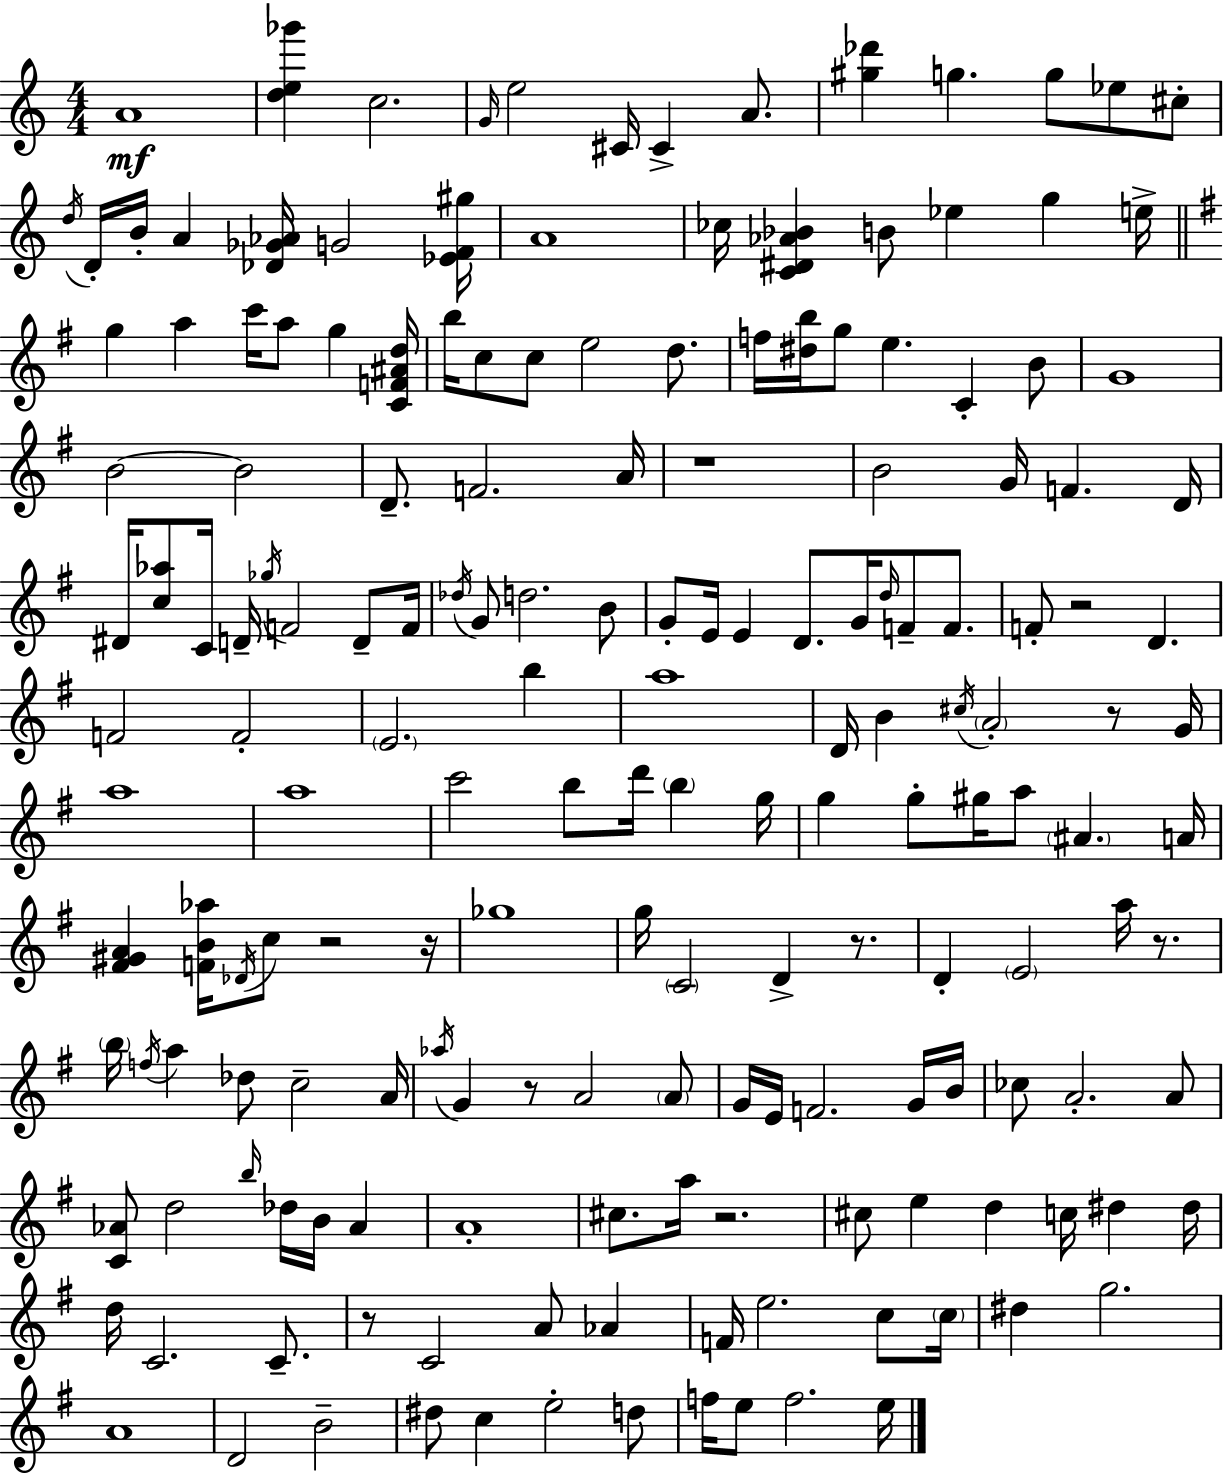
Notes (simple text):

A4/w [D5,E5,Gb6]/q C5/h. {G4/s} E5/h C#4/s C#4/q A4/e. [G#5,Db6]/q G5/q. G5/e Eb5/e C#5/e {D5/s} D4/s B4/s A4/q [Db4,Gb4,Ab4]/s G4/h [Eb4,F4,G#5]/s A4/w Cb5/s [C4,D#4,Ab4,Bb4]/q B4/e Eb5/q G5/q E5/s G5/q A5/q C6/s A5/e G5/q [C4,F4,A#4,D5]/s B5/s C5/e C5/e E5/h D5/e. F5/s [D#5,B5]/s G5/e E5/q. C4/q B4/e G4/w B4/h B4/h D4/e. F4/h. A4/s R/w B4/h G4/s F4/q. D4/s D#4/s [C5,Ab5]/e C4/s D4/s {Gb5/s} F4/h D4/e F4/s {Db5/s} G4/e D5/h. B4/e G4/e E4/s E4/q D4/e. G4/s {D5/s} F4/e F4/e. F4/e R/h D4/q. F4/h F4/h E4/h. B5/q A5/w D4/s B4/q {C#5/s} A4/h R/e G4/s A5/w A5/w C6/h B5/e D6/s B5/q G5/s G5/q G5/e G#5/s A5/e A#4/q. A4/s [F#4,G#4,A4]/q [F4,B4,Ab5]/s {Db4/s} C5/e R/h R/s Gb5/w G5/s C4/h D4/q R/e. D4/q E4/h A5/s R/e. B5/s {F5/s} A5/q Db5/e C5/h A4/s {Ab5/s} G4/q R/e A4/h A4/e G4/s E4/s F4/h. G4/s B4/s Cb5/e A4/h. A4/e [C4,Ab4]/e D5/h {B5/s} Db5/s B4/s Ab4/q A4/w C#5/e. A5/s R/h. C#5/e E5/q D5/q C5/s D#5/q D#5/s D5/s C4/h. C4/e. R/e C4/h A4/e Ab4/q F4/s E5/h. C5/e C5/s D#5/q G5/h. A4/w D4/h B4/h D#5/e C5/q E5/h D5/e F5/s E5/e F5/h. E5/s